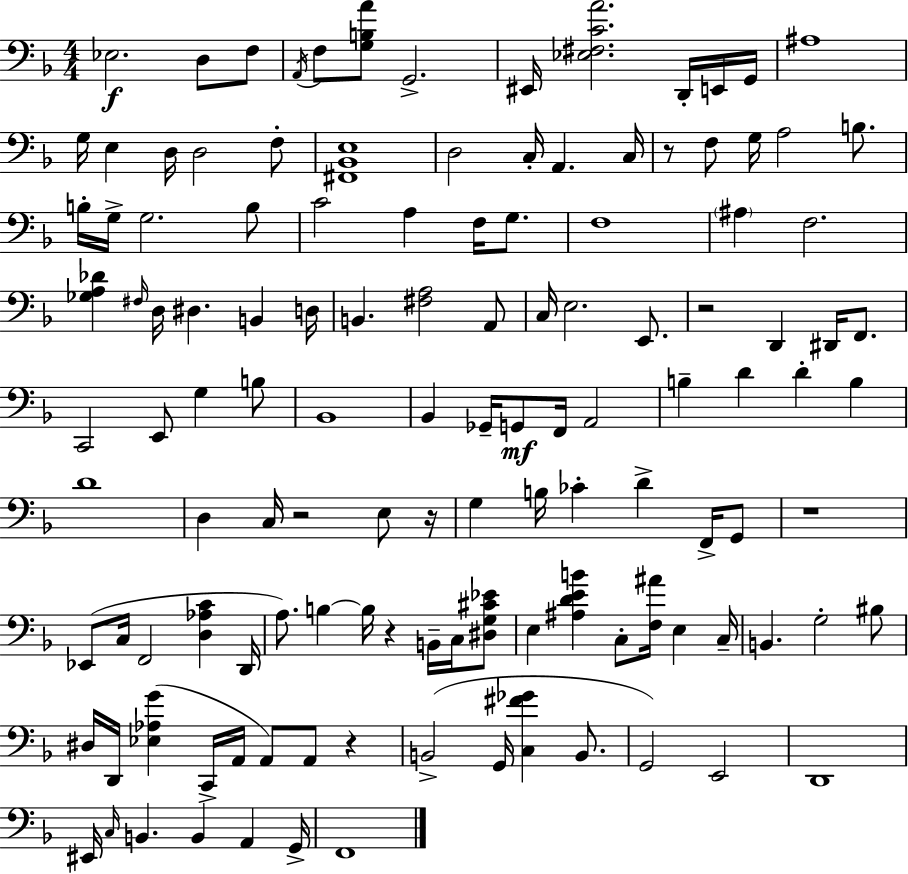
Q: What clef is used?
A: bass